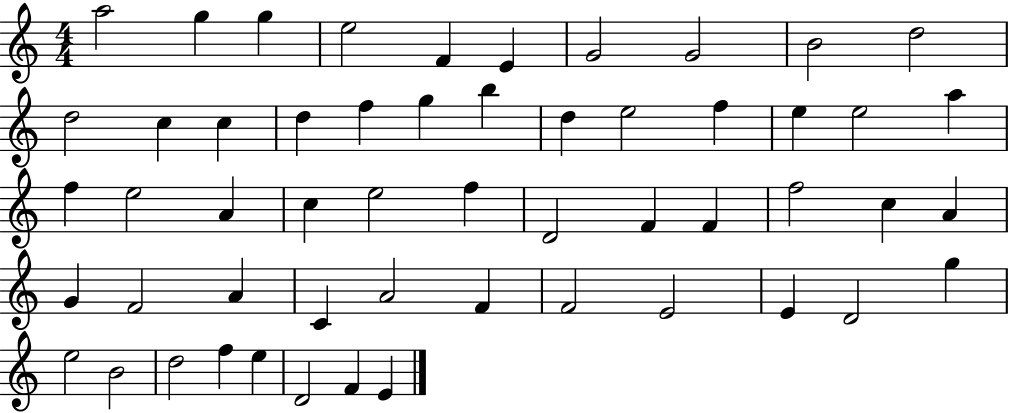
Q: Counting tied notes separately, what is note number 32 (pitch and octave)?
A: F4